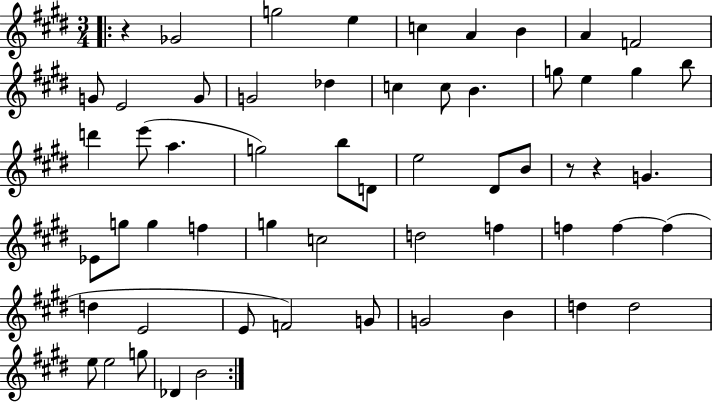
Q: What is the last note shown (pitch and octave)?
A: B4